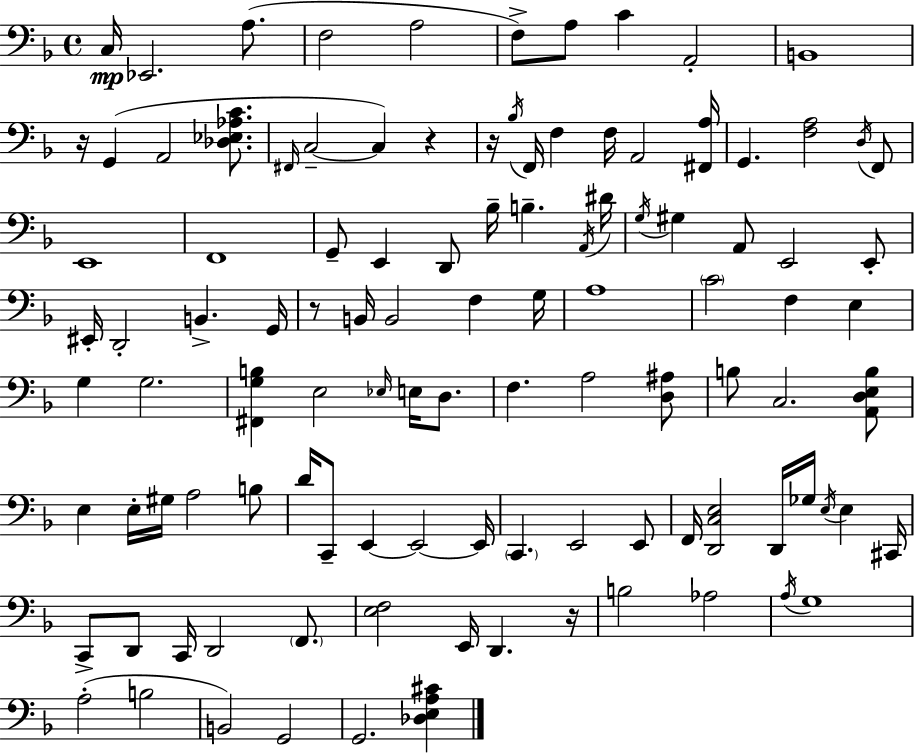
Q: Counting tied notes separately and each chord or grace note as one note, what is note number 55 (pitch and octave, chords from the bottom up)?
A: [F#2,G3,B3]